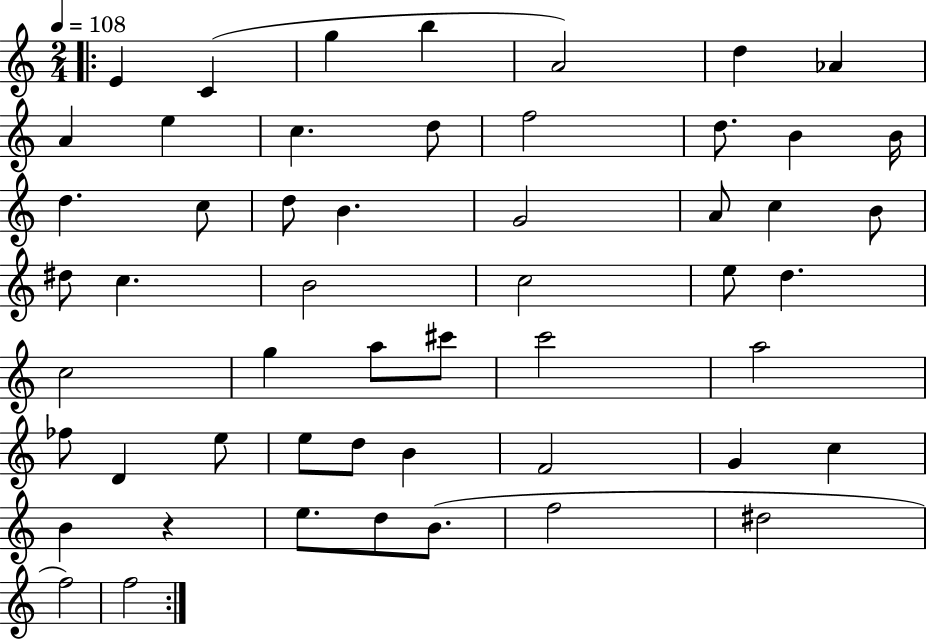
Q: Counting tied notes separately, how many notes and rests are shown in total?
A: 53